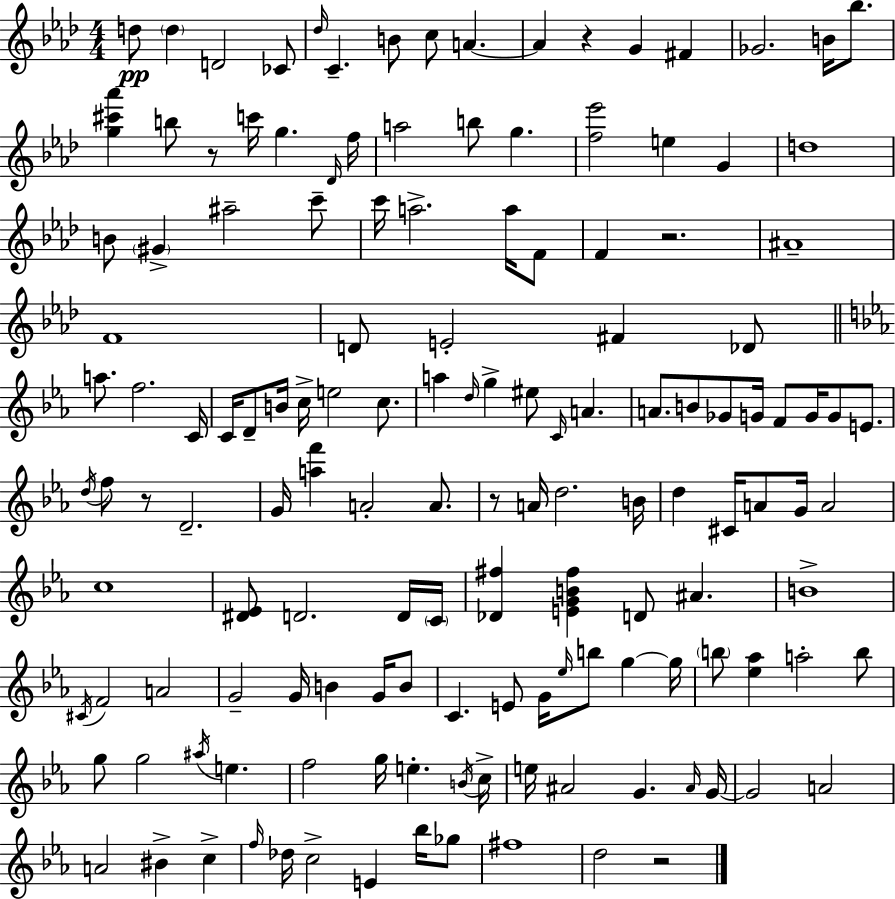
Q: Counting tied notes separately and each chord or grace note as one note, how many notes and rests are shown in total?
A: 143